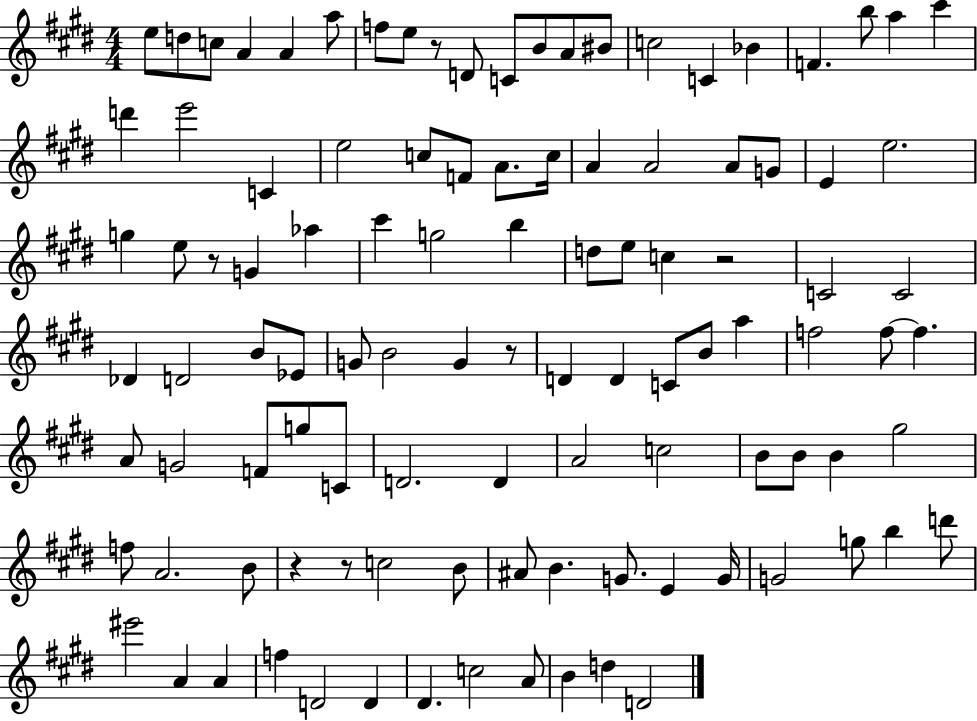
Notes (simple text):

E5/e D5/e C5/e A4/q A4/q A5/e F5/e E5/e R/e D4/e C4/e B4/e A4/e B#4/e C5/h C4/q Bb4/q F4/q. B5/e A5/q C#6/q D6/q E6/h C4/q E5/h C5/e F4/e A4/e. C5/s A4/q A4/h A4/e G4/e E4/q E5/h. G5/q E5/e R/e G4/q Ab5/q C#6/q G5/h B5/q D5/e E5/e C5/q R/h C4/h C4/h Db4/q D4/h B4/e Eb4/e G4/e B4/h G4/q R/e D4/q D4/q C4/e B4/e A5/q F5/h F5/e F5/q. A4/e G4/h F4/e G5/e C4/e D4/h. D4/q A4/h C5/h B4/e B4/e B4/q G#5/h F5/e A4/h. B4/e R/q R/e C5/h B4/e A#4/e B4/q. G4/e. E4/q G4/s G4/h G5/e B5/q D6/e E#6/h A4/q A4/q F5/q D4/h D4/q D#4/q. C5/h A4/e B4/q D5/q D4/h